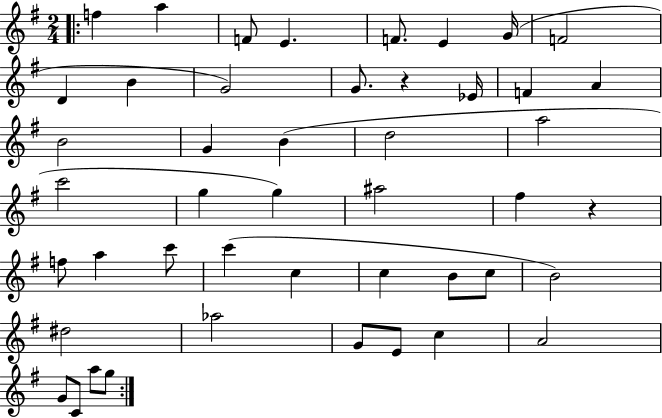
F5/q A5/q F4/e E4/q. F4/e. E4/q G4/s F4/h D4/q B4/q G4/h G4/e. R/q Eb4/s F4/q A4/q B4/h G4/q B4/q D5/h A5/h C6/h G5/q G5/q A#5/h F#5/q R/q F5/e A5/q C6/e C6/q C5/q C5/q B4/e C5/e B4/h D#5/h Ab5/h G4/e E4/e C5/q A4/h G4/e C4/e A5/e G5/e